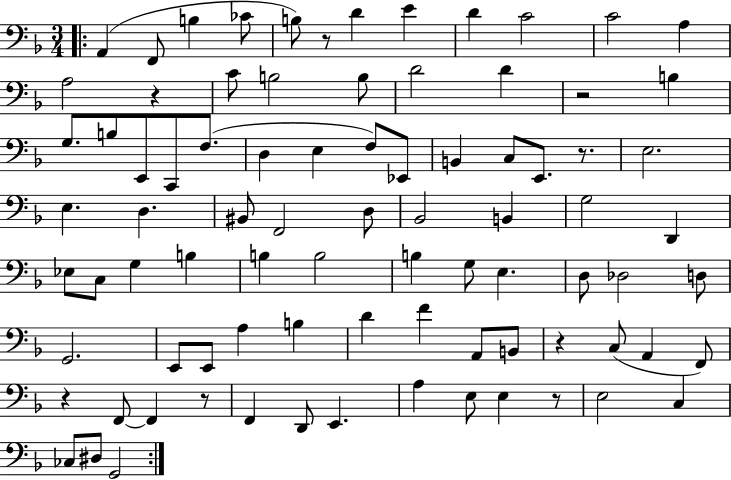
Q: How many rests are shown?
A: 8